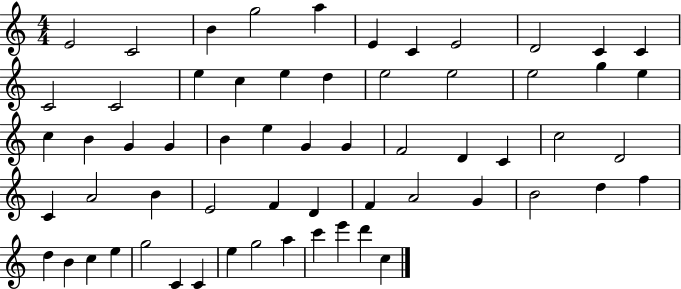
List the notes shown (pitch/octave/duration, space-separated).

E4/h C4/h B4/q G5/h A5/q E4/q C4/q E4/h D4/h C4/q C4/q C4/h C4/h E5/q C5/q E5/q D5/q E5/h E5/h E5/h G5/q E5/q C5/q B4/q G4/q G4/q B4/q E5/q G4/q G4/q F4/h D4/q C4/q C5/h D4/h C4/q A4/h B4/q E4/h F4/q D4/q F4/q A4/h G4/q B4/h D5/q F5/q D5/q B4/q C5/q E5/q G5/h C4/q C4/q E5/q G5/h A5/q C6/q E6/q D6/q C5/q